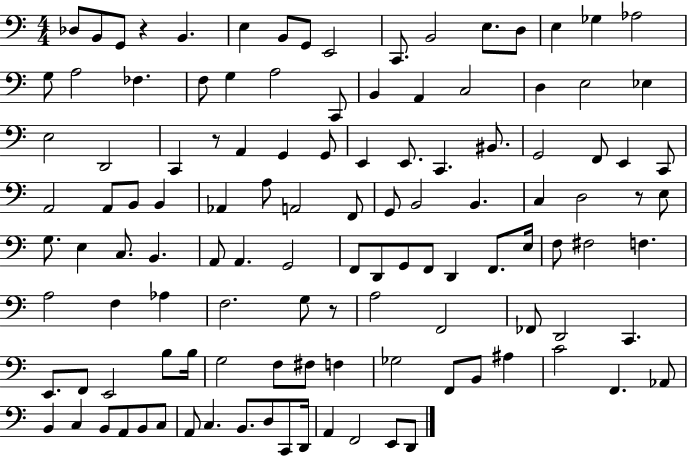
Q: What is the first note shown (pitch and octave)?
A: Db3